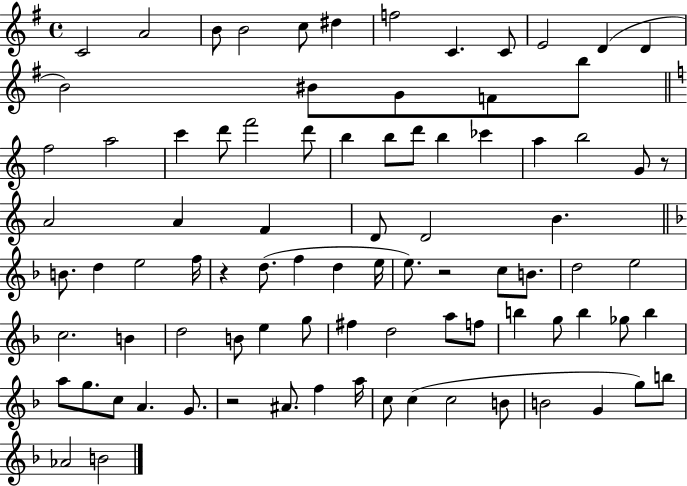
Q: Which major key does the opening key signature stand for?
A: G major